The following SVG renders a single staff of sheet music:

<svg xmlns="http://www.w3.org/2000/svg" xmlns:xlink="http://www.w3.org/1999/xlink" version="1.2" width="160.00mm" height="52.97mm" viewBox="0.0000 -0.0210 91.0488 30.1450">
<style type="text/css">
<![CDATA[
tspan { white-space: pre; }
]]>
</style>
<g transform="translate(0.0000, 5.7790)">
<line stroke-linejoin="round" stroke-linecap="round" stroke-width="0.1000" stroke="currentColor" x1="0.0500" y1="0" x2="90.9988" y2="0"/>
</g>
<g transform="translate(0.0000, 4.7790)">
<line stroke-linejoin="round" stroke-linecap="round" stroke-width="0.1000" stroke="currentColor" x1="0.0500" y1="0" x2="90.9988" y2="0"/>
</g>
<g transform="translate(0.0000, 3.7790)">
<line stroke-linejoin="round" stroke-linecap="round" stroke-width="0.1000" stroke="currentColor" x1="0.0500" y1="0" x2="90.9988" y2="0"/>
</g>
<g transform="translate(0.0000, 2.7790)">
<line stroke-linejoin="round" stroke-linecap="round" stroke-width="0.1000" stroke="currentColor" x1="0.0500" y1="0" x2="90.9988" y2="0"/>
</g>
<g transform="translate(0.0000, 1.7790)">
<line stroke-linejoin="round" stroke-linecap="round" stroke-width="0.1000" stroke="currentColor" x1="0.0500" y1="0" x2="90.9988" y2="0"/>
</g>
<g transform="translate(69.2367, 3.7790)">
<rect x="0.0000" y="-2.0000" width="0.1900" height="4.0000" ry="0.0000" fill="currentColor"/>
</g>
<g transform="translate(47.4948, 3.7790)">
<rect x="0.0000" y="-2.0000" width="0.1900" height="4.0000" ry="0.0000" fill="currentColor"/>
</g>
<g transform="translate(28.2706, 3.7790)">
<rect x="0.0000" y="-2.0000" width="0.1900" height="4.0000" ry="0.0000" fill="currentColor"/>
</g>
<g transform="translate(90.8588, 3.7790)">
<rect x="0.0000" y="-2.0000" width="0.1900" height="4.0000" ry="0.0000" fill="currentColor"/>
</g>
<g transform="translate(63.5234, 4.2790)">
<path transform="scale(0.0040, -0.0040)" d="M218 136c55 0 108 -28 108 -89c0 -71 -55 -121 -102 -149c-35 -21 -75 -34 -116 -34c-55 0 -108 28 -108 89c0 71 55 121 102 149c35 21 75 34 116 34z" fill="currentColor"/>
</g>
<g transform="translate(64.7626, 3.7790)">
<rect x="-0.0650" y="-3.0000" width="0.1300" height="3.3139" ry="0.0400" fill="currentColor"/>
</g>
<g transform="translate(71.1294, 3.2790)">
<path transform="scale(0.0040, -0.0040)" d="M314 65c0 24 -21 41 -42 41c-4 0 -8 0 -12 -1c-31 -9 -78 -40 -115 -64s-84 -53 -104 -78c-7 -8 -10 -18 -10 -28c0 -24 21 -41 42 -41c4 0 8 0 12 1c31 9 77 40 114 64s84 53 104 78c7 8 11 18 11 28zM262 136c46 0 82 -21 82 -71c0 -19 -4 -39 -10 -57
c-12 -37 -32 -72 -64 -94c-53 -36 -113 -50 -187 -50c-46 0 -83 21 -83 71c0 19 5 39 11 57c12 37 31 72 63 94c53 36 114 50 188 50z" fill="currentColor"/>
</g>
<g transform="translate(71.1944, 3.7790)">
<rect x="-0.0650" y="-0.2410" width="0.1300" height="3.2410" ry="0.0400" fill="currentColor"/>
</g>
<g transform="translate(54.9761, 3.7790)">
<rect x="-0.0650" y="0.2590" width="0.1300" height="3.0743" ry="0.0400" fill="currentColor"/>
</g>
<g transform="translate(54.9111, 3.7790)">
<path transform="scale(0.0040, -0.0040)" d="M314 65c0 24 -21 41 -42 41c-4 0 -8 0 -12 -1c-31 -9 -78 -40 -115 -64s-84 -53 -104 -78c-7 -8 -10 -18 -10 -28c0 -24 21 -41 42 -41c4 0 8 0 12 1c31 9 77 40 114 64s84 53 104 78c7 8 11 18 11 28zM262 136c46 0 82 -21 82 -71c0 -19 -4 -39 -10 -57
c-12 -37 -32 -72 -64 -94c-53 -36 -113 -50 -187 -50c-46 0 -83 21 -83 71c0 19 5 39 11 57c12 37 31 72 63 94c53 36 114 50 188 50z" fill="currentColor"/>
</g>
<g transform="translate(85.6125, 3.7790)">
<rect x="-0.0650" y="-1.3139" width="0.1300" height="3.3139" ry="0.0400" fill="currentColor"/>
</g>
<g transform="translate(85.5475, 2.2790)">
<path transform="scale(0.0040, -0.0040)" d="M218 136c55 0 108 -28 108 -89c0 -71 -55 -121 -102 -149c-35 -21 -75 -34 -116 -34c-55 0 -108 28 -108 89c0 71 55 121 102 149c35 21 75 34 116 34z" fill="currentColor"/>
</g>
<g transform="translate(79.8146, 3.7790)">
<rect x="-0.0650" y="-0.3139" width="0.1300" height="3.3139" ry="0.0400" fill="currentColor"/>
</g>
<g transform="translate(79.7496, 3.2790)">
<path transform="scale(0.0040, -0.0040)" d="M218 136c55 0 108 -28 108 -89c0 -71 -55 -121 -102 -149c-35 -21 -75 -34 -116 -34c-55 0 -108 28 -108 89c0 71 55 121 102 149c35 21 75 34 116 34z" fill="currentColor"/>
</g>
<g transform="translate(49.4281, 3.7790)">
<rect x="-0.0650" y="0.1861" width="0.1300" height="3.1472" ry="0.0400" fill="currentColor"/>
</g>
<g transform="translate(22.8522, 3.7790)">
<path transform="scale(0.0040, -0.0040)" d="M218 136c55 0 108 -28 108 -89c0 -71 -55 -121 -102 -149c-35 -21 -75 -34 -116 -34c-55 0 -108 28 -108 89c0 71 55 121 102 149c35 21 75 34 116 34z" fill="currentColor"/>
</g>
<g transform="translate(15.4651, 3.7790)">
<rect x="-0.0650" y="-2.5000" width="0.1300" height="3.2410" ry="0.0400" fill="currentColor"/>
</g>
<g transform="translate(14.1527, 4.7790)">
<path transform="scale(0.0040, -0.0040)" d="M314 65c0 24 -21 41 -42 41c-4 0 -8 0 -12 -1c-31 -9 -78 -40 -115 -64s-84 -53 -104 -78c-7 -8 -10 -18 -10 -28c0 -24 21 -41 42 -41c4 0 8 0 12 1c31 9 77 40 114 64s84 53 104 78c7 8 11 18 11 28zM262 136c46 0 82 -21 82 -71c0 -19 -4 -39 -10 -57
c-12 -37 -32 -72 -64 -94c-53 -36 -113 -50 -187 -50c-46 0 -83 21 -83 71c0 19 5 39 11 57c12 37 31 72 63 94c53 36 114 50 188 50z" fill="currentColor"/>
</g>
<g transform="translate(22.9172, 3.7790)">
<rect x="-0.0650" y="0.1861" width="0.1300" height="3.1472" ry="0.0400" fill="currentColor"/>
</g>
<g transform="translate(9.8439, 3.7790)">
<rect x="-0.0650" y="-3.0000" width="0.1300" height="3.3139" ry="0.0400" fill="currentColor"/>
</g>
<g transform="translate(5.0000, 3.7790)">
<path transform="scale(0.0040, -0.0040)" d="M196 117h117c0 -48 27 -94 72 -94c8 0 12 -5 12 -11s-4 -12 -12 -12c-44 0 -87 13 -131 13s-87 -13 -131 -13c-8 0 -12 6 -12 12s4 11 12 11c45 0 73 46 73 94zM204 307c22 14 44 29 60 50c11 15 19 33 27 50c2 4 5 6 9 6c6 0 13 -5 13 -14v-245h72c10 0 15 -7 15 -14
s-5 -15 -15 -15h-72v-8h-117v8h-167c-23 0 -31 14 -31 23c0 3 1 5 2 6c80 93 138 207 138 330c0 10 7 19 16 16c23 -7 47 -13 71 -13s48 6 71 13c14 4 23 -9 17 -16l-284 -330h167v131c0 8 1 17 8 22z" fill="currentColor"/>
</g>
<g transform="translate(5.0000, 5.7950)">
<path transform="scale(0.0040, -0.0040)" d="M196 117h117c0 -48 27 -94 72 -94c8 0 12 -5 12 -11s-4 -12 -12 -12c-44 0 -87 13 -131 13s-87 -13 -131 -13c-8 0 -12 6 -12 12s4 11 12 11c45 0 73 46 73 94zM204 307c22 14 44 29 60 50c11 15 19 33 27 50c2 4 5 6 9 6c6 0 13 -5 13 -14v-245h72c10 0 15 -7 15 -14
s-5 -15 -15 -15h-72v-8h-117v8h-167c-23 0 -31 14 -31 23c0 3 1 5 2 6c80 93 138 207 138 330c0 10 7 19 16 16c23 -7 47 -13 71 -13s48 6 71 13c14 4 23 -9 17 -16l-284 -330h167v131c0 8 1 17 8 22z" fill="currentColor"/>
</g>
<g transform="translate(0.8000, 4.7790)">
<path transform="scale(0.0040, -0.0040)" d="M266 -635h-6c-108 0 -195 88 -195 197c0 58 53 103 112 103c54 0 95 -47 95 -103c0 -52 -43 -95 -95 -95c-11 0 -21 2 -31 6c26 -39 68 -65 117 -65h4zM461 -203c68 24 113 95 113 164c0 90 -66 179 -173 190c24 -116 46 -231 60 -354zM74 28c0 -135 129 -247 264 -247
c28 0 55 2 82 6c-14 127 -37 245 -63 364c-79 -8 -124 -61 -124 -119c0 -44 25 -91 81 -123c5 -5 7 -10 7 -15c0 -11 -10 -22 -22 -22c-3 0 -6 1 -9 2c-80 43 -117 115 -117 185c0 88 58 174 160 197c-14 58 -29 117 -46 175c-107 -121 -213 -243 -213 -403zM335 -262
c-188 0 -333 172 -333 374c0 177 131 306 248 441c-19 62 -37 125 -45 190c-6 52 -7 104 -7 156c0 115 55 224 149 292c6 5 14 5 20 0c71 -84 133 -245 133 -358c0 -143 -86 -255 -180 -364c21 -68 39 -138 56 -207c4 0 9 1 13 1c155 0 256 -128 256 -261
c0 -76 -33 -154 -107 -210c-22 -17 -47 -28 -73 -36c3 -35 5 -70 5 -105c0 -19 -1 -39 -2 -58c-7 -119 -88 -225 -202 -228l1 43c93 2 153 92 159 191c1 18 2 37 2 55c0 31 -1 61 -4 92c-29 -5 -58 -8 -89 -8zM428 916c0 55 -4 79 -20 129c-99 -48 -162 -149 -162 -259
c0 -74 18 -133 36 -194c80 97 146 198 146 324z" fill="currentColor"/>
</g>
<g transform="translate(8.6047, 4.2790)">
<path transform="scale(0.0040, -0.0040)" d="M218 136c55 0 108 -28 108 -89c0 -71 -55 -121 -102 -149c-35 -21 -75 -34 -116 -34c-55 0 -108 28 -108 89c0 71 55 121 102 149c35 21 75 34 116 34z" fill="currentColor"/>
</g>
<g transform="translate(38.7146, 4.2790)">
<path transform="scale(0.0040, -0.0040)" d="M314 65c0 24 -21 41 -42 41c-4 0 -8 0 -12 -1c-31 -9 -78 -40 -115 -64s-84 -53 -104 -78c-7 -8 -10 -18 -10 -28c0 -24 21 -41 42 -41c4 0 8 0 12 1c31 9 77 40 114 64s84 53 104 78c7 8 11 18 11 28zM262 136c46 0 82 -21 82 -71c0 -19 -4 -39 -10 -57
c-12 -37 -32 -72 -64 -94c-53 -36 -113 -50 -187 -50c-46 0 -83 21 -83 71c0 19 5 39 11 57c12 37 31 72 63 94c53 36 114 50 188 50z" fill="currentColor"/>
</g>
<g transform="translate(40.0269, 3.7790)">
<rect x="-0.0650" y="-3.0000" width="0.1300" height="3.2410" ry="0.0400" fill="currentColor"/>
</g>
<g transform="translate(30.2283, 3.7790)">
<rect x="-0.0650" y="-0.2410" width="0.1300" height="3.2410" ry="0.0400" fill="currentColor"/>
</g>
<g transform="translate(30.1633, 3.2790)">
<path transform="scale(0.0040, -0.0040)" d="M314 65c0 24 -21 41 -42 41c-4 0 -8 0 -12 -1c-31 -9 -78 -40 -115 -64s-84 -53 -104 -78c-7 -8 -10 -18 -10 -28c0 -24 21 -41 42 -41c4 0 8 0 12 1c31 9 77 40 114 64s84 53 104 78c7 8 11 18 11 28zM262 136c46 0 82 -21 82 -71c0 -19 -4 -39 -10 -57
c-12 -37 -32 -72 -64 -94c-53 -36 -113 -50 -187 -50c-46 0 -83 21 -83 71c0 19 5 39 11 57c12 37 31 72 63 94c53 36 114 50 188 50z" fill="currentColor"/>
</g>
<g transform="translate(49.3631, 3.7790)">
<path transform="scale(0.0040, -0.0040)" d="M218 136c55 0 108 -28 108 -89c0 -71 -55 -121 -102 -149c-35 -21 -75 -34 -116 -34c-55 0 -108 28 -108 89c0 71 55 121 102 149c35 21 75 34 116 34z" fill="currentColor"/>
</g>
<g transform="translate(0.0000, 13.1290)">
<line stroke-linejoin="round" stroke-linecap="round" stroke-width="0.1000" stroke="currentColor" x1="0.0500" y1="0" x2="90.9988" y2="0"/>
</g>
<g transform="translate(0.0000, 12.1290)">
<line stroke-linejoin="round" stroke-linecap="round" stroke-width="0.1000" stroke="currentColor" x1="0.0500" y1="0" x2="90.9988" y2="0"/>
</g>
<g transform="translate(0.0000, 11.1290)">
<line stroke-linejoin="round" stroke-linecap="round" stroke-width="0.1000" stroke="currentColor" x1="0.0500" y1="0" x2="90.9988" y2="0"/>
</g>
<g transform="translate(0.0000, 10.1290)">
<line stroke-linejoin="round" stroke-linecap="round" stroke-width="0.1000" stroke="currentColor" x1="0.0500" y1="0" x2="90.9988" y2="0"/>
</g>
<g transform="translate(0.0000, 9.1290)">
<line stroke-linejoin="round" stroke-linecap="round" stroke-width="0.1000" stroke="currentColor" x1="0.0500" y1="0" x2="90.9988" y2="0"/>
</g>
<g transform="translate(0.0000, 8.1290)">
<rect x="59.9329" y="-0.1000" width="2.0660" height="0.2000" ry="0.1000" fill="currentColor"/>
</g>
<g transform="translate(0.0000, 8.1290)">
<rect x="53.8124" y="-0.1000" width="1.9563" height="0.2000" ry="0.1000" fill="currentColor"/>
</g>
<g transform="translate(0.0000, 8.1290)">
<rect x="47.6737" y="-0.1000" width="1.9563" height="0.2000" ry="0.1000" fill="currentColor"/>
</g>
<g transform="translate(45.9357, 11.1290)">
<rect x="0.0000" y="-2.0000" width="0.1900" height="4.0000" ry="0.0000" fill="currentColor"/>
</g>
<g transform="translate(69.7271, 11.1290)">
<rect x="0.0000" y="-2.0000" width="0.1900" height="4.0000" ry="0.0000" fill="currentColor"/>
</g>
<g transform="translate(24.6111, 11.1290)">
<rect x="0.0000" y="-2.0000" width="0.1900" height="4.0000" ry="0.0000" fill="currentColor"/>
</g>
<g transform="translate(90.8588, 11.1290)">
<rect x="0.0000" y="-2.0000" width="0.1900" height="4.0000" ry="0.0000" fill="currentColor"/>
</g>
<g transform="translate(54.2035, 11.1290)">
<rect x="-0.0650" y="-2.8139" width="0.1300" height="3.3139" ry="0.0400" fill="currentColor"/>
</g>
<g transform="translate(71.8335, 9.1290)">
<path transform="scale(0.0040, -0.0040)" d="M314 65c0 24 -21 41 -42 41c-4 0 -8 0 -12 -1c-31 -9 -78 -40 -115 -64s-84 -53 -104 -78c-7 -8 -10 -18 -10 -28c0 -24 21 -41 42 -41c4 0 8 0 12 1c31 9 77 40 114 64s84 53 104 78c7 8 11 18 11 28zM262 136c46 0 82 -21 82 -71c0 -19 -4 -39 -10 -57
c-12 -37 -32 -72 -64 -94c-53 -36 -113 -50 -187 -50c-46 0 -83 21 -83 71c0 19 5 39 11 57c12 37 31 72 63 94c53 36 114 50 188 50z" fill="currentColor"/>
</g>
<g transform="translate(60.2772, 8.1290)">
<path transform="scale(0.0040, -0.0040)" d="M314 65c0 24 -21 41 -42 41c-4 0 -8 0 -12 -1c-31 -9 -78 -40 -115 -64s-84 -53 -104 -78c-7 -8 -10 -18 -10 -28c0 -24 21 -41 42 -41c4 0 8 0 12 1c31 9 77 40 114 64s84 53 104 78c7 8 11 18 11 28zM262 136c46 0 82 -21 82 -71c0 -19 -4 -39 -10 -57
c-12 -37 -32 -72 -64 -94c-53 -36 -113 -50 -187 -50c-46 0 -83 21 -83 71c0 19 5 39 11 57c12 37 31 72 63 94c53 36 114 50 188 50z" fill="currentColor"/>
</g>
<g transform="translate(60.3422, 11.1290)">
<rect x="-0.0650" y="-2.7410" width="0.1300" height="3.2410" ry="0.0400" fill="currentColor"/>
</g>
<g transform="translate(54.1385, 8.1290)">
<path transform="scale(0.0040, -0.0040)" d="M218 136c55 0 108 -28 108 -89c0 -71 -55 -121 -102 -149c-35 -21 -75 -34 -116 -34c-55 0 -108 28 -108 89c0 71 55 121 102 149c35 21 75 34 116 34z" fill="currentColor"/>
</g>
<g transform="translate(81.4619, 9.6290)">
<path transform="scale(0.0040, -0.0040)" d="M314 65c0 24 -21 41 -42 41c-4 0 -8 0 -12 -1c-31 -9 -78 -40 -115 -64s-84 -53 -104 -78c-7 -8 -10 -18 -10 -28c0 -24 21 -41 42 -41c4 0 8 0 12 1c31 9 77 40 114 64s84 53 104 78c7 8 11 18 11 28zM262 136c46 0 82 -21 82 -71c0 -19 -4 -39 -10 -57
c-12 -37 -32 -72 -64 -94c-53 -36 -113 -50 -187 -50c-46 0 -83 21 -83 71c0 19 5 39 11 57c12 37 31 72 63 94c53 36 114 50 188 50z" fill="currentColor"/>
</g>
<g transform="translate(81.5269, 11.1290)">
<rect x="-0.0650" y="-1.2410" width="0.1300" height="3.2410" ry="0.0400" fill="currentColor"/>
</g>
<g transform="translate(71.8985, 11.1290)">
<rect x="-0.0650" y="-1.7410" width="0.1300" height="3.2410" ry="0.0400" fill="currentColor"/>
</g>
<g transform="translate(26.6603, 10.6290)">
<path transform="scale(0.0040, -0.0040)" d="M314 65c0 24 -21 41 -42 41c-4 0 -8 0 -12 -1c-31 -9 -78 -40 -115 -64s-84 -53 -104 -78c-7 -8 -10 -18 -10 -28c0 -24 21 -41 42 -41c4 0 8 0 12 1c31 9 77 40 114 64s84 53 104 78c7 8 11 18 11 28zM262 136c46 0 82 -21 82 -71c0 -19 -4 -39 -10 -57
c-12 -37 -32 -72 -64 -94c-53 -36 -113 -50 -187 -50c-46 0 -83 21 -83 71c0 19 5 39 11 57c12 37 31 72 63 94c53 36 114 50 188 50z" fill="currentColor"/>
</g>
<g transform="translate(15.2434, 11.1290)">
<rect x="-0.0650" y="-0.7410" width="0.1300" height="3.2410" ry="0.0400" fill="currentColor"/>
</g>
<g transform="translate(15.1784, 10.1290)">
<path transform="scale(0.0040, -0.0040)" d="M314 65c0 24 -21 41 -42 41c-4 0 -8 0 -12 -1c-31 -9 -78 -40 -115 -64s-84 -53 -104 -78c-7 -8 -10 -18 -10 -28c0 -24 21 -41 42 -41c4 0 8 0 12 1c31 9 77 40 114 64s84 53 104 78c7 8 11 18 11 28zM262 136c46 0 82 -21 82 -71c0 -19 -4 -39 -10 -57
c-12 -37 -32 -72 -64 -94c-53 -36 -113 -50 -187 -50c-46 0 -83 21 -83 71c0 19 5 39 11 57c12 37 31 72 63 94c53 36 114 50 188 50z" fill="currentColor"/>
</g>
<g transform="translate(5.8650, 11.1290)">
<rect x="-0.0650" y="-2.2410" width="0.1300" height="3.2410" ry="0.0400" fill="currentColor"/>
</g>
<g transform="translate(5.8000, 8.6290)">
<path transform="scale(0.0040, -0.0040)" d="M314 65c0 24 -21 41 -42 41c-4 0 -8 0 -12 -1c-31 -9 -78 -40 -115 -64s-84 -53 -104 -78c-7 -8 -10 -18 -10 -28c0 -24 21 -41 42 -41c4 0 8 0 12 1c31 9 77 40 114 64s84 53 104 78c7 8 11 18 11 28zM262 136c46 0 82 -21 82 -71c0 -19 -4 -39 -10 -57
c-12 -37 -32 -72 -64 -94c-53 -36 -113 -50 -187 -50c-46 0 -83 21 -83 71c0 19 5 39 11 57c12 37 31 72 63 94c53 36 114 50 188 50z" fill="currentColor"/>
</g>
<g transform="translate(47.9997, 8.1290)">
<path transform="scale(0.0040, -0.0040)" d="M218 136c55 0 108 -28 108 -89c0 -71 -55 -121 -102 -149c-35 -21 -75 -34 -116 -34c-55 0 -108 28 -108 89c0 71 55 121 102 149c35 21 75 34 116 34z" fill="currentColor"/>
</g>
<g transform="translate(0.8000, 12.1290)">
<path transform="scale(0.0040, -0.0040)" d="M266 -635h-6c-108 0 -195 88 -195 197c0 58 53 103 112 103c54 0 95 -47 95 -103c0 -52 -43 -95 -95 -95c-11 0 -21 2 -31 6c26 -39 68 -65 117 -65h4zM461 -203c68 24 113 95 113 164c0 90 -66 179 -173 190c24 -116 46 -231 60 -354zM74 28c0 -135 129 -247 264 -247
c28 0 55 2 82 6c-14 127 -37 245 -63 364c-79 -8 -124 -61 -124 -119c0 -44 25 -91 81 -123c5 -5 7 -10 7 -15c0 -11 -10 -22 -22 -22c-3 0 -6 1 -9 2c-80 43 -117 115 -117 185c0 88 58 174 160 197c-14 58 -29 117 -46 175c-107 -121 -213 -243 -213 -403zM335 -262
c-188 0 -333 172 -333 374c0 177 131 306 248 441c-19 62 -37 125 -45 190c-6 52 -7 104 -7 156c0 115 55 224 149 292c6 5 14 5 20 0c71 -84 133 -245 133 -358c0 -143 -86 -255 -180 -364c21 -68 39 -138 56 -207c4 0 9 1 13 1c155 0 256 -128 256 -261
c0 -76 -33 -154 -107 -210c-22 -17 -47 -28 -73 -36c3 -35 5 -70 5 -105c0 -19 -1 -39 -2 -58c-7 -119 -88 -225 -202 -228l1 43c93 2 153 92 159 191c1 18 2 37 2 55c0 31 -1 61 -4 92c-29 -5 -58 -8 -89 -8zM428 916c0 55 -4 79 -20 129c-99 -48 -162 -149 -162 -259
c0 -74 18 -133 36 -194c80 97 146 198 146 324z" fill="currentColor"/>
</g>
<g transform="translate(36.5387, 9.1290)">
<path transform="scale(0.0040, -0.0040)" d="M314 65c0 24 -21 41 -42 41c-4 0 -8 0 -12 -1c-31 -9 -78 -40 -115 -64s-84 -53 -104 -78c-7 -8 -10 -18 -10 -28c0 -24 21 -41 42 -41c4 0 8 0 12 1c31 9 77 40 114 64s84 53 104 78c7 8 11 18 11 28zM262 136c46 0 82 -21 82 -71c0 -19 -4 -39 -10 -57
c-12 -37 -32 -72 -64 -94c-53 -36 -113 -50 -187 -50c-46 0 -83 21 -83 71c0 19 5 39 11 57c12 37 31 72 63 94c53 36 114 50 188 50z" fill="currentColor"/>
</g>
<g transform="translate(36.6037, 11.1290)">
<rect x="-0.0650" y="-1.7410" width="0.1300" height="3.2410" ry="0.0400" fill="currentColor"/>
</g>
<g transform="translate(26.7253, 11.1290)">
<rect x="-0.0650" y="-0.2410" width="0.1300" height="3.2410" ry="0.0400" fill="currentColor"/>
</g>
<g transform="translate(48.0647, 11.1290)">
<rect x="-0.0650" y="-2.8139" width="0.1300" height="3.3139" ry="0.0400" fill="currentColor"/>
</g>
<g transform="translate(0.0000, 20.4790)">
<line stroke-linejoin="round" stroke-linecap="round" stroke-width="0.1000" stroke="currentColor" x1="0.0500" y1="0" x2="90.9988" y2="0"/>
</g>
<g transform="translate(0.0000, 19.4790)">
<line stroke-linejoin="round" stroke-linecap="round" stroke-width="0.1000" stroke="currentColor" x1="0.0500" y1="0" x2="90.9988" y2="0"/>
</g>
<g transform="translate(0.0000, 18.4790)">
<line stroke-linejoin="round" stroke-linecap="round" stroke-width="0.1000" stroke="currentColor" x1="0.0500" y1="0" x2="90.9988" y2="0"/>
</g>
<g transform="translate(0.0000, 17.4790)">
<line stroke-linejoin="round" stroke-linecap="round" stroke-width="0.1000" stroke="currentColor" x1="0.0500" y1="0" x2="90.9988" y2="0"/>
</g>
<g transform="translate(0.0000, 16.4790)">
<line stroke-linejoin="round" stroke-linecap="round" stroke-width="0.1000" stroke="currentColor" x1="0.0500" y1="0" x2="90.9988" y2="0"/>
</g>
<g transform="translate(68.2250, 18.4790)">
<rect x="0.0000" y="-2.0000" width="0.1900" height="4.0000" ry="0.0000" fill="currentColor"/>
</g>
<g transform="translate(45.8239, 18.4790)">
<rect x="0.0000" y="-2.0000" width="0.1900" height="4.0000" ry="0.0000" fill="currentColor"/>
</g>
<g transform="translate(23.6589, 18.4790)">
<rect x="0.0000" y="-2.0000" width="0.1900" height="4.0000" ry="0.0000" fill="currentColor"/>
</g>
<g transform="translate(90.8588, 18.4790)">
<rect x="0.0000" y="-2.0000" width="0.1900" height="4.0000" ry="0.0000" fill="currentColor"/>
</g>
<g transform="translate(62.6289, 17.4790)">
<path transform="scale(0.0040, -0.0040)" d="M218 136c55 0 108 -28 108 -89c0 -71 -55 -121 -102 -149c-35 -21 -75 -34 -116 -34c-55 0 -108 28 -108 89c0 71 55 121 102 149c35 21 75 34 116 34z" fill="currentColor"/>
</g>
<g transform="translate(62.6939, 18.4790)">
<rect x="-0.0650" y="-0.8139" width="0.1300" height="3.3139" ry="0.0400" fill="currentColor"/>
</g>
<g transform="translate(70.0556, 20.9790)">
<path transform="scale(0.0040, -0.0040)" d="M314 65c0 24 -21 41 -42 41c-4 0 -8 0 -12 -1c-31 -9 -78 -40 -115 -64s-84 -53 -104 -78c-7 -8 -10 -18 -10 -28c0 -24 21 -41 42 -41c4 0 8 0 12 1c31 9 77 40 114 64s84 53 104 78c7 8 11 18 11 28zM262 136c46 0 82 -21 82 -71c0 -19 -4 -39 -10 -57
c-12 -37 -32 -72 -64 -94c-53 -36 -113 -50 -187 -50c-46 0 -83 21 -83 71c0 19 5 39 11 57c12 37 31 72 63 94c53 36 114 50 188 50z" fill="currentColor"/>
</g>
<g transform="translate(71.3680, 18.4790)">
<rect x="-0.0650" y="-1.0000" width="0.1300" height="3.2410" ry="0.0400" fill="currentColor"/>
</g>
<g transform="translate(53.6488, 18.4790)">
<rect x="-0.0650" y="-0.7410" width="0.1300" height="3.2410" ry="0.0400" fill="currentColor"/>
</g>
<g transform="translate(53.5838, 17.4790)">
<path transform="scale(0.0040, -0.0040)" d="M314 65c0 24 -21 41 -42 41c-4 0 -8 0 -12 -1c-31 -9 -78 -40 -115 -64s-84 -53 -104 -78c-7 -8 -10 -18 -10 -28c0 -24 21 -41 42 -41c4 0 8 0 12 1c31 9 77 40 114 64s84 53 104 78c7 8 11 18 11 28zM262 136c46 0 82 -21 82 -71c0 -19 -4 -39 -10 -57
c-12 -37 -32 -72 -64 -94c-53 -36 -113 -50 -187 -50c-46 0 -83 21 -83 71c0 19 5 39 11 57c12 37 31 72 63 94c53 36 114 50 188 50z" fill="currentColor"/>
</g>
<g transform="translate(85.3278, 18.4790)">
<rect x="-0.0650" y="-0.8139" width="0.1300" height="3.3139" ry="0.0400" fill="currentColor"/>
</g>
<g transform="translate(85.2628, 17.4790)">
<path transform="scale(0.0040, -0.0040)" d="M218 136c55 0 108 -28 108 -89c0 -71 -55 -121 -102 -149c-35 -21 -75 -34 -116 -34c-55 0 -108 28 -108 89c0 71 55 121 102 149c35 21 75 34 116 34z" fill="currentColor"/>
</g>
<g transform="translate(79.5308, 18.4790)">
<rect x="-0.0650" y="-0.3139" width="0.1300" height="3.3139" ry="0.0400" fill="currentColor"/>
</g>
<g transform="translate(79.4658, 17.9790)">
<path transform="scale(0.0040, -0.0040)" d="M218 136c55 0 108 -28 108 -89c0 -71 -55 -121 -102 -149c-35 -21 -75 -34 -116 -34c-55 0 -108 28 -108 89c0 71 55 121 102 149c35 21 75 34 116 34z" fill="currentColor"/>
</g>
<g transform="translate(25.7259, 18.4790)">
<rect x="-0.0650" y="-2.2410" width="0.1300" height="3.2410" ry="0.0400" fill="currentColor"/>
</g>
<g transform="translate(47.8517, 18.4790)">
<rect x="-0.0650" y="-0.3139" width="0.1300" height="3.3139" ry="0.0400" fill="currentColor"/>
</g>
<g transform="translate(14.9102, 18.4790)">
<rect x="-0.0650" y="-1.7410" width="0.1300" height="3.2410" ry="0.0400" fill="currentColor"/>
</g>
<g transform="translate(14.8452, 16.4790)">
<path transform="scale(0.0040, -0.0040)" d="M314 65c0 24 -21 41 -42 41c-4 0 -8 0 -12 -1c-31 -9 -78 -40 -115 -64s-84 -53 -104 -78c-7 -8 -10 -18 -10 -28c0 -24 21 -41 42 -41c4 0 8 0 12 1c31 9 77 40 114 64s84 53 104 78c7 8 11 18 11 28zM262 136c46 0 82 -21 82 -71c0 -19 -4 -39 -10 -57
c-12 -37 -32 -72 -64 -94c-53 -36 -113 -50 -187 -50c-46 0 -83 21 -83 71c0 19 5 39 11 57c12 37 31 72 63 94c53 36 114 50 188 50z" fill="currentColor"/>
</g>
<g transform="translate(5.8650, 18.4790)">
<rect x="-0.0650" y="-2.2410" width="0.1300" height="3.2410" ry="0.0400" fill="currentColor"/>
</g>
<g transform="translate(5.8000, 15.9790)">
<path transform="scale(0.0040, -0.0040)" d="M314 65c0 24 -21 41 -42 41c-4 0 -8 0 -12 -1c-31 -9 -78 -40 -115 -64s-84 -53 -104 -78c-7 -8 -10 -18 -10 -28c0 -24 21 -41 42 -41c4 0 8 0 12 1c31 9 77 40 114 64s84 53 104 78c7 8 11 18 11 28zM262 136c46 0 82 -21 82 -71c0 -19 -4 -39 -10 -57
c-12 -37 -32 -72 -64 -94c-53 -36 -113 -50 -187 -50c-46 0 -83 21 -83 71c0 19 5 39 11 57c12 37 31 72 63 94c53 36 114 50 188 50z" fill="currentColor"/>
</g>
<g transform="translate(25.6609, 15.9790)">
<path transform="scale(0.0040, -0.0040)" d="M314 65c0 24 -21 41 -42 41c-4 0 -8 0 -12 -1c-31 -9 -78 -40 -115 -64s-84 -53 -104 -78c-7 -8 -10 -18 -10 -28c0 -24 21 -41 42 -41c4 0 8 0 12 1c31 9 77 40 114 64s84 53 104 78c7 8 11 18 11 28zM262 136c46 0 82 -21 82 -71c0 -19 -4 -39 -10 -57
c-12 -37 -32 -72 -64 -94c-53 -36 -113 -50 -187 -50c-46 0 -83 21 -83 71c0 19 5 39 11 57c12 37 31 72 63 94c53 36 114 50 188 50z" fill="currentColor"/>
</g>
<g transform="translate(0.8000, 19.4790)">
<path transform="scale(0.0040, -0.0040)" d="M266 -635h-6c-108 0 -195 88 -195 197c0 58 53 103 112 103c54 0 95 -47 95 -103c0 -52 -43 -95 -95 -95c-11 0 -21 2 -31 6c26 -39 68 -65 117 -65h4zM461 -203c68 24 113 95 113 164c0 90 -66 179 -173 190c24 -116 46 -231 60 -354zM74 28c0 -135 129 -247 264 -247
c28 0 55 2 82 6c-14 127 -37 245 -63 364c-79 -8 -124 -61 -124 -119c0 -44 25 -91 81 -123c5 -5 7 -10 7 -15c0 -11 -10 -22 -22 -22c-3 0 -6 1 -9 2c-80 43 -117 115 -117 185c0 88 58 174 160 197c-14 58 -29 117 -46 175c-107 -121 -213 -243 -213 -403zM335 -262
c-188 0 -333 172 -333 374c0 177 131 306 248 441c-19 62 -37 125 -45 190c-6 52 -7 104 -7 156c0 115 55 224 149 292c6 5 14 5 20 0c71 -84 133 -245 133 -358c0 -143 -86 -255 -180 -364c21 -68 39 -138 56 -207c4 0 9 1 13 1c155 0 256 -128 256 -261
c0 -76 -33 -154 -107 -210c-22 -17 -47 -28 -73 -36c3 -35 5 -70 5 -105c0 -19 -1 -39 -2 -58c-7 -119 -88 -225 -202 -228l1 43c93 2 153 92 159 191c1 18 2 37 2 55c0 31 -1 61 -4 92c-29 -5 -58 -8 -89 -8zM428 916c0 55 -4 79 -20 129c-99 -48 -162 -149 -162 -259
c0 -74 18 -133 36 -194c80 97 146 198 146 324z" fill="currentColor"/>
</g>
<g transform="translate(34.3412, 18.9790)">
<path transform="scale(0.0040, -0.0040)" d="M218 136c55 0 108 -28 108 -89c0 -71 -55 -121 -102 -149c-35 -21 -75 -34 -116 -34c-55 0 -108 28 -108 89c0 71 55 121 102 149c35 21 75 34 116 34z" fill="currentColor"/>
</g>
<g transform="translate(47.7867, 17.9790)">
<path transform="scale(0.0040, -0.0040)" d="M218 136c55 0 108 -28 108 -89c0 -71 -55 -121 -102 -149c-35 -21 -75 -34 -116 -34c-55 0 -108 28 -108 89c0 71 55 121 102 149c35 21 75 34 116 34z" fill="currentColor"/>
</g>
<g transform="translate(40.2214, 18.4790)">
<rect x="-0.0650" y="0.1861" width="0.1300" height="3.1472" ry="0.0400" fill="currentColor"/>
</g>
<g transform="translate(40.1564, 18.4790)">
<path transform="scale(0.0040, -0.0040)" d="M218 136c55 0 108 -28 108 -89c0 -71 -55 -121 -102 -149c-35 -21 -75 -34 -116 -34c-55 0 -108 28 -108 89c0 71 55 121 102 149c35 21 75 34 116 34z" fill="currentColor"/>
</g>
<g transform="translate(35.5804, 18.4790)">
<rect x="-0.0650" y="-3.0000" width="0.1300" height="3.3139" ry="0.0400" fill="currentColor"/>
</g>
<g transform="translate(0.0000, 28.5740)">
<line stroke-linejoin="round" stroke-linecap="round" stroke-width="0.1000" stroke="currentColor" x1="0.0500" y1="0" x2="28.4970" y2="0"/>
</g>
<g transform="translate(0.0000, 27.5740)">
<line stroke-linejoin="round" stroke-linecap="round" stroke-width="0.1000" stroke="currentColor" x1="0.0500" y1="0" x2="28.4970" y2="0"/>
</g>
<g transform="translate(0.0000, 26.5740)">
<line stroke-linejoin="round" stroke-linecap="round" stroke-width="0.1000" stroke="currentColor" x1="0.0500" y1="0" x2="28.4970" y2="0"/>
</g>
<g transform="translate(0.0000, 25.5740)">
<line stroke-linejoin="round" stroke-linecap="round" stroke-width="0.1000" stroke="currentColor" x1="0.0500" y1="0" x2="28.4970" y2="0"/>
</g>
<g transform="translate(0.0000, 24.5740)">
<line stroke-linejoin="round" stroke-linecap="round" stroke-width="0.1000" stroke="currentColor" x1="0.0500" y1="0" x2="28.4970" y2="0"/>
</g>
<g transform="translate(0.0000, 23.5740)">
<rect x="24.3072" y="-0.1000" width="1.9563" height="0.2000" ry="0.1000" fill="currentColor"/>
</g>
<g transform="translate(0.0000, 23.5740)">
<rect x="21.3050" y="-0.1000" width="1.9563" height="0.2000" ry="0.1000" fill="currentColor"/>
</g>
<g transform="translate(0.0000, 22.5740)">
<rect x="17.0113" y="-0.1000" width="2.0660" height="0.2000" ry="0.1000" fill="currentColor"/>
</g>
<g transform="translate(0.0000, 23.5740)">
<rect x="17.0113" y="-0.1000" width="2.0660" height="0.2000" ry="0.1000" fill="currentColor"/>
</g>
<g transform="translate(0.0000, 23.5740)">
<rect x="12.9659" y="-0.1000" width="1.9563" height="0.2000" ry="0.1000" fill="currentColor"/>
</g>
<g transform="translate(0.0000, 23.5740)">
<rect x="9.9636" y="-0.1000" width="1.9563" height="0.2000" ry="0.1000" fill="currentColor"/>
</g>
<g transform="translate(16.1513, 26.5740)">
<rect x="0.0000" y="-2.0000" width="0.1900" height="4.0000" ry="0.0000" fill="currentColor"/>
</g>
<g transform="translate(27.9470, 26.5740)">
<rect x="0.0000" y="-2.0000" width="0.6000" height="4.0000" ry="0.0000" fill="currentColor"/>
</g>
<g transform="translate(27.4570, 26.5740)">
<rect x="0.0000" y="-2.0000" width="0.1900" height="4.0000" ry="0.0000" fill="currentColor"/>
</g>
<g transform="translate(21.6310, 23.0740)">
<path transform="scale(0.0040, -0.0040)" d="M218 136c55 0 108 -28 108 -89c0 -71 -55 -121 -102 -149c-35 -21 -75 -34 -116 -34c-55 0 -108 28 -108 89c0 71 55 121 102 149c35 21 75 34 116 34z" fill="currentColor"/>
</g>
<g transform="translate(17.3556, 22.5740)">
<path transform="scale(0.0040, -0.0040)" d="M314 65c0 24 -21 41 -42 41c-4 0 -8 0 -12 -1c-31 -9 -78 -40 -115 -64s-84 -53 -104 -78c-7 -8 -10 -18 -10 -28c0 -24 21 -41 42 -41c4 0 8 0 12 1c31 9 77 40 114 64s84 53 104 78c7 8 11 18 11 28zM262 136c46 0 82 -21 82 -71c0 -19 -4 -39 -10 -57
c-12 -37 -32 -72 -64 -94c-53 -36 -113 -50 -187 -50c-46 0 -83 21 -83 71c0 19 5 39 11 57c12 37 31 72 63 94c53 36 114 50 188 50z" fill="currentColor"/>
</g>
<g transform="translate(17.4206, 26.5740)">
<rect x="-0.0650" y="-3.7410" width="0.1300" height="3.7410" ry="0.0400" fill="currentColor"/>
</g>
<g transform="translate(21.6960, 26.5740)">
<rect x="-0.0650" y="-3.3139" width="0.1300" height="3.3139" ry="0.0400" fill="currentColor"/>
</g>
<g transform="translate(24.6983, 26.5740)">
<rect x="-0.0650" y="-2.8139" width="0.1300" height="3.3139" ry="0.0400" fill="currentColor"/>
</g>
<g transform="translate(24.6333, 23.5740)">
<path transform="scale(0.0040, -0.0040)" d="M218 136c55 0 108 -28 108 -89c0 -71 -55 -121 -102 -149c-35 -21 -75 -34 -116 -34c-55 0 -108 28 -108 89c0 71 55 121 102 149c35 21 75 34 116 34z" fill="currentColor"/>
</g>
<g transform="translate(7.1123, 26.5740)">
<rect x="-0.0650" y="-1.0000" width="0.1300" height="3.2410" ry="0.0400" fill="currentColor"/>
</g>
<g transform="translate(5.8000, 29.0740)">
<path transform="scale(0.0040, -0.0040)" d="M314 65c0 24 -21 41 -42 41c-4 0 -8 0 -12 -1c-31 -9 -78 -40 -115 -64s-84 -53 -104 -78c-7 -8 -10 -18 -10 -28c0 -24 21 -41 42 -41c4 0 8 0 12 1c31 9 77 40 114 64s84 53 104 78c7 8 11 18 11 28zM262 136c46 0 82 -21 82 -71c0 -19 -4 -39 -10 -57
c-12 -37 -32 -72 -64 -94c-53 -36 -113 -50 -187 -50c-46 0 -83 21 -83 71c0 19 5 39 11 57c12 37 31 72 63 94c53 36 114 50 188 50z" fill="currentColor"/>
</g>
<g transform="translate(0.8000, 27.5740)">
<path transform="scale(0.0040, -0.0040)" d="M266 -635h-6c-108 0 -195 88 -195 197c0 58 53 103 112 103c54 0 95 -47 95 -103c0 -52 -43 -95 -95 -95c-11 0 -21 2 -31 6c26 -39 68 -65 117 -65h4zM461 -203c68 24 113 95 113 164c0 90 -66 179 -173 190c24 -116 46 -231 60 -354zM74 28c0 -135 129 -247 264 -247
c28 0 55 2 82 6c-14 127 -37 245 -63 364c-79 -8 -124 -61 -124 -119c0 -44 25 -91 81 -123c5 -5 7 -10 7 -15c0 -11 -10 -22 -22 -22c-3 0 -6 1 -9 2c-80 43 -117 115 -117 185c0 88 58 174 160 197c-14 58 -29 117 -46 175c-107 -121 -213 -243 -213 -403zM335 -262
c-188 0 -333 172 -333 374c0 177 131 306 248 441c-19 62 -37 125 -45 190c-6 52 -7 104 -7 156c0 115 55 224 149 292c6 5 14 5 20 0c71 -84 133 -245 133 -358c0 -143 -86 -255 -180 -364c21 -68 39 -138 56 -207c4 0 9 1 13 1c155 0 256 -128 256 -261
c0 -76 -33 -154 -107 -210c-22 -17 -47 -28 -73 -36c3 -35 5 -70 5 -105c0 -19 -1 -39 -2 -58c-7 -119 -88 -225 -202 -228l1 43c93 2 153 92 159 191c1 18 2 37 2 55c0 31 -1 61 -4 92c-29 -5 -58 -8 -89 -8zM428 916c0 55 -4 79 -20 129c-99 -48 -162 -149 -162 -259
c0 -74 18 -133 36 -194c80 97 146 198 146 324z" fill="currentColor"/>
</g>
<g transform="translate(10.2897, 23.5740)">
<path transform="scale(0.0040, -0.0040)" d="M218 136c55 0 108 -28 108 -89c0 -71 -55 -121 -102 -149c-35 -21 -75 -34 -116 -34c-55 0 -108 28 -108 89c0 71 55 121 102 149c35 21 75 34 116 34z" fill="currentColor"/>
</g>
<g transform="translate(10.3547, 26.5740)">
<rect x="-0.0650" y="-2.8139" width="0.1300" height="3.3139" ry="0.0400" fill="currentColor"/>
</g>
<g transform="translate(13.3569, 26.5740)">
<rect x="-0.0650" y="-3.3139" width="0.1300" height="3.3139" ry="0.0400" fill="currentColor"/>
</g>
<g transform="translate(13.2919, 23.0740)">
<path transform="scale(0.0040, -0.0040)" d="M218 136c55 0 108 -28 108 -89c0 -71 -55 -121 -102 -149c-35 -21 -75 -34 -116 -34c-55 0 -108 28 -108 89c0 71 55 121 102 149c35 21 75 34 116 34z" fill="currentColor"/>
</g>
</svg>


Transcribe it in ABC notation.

X:1
T:
M:4/4
L:1/8
K:C
A2 G4 B2 | c4 A4 | B2 B4 A2 | c4 c2 e2 |
g4 d4 | c4 f4 | a2 a2 a4 | f4 e4 |
g4 f4 | g4 A2 B2 | c2 d4 d2 | D4 c2 d2 |
D4 a2 b2 | c'4 b2 a2 |]